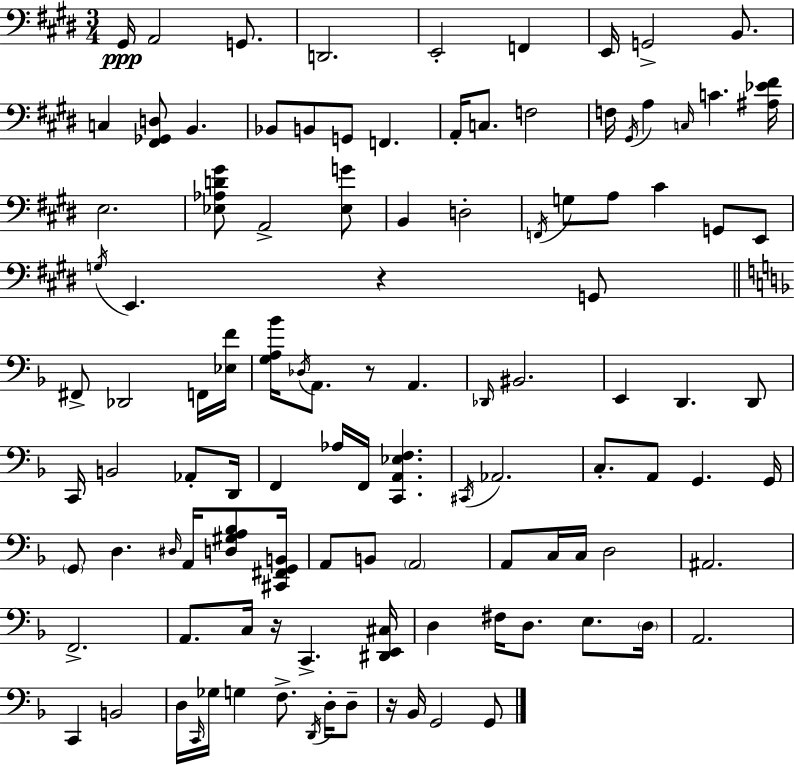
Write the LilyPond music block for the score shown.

{
  \clef bass
  \numericTimeSignature
  \time 3/4
  \key e \major
  gis,16\ppp a,2 g,8. | d,2. | e,2-. f,4 | e,16 g,2-> b,8. | \break c4 <fis, ges, d>8 b,4. | bes,8 b,8 g,8 f,4. | a,16-. c8. f2 | f16 \acciaccatura { gis,16 } a4 \grace { c16 } c'4. <ais ees' fis'>16 | \break e2. | <ees aes d' gis'>8 a,2-> <ees g'>8 | b,4 d2-. | \acciaccatura { f,16 } g8 a8 cis'4 g,8 e,8 | \break \acciaccatura { g16 } e,4. r4 g,8 | \bar "||" \break \key f \major fis,8-> des,2 f,16 <ees f'>16 | <g a bes'>16 \acciaccatura { des16 } a,8. r8 a,4. | \grace { des,16 } bis,2. | e,4 d,4. d,8 | \break c,16 b,2 aes,8-. d,16 | f,4 aes16 f,16 <c, a, ees f>4. | \acciaccatura { cis,16 } aes,2. | c8.-. a,8 g,4. g,16 | \break \parenthesize g,8 d4. \grace { dis16 } a,16 <d gis a bes>8 <cis, fis, g, b,>16 | a,8 b,8 \parenthesize a,2 | a,8 c16 c16 d2 | ais,2. | \break f,2.-> | a,8. c16 r16 c,4.-> <dis, e, cis>16 | d4 fis16 d8. e8. \parenthesize d16 | a,2. | \break c,4 b,2 | d16 \grace { c,16 } ges16 g4 f8.-> \acciaccatura { d,16 } d16-. d8-- | r16 bes,16 g,2 g,8 | \bar "|."
}